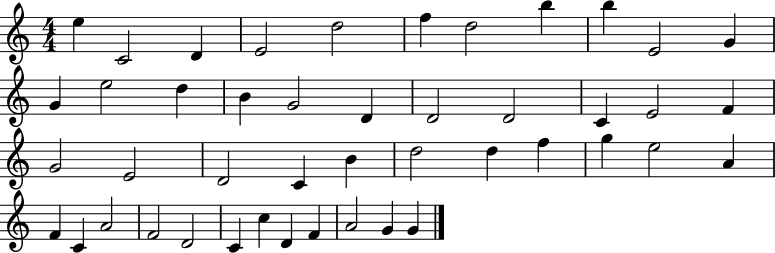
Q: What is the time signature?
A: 4/4